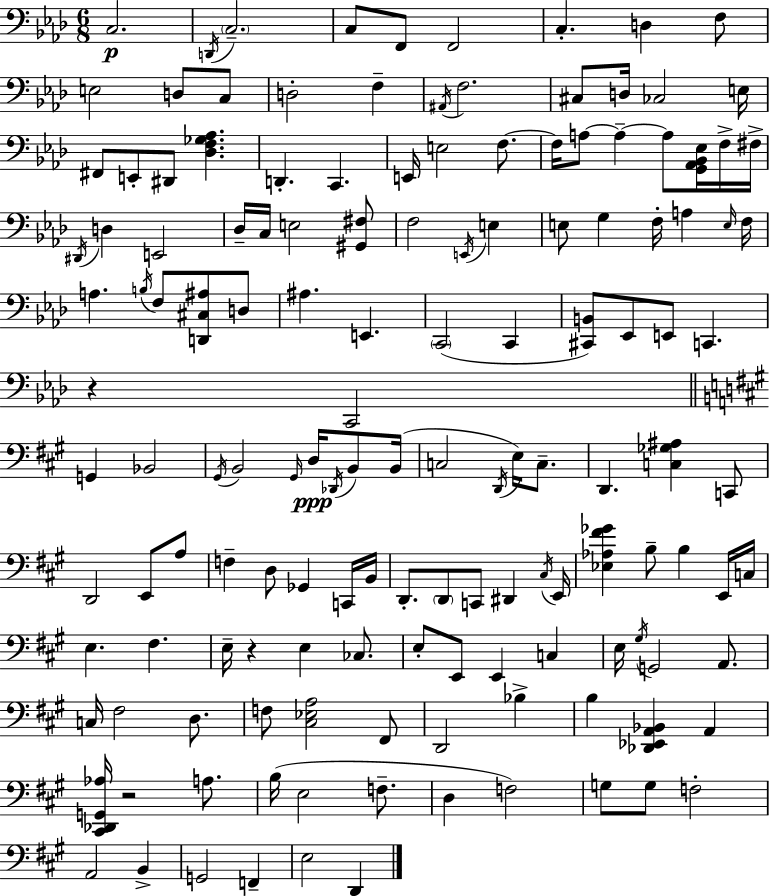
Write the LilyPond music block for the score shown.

{
  \clef bass
  \numericTimeSignature
  \time 6/8
  \key aes \major
  c2.\p | \acciaccatura { d,16 } \parenthesize c2.-- | c8 f,8 f,2 | c4.-. d4 f8 | \break e2 d8 c8 | d2-. f4-- | \acciaccatura { ais,16 } f2. | cis8 d16 ces2 e16 | \break fis,8 e,8-. dis,8 <des f ges aes>4. | d,4.-. c,4. | e,16 e2 f8.~ | f16 a8~ a4--~ a8 <g, aes, bes, ees>16 f16-> fis16-> | \break \acciaccatura { dis,16 } d4 e,2 | des16-- c16 e2 <gis, fis>8 | f2 \acciaccatura { e,16 } e4 | e8 g4 f16-. a4 \grace { e16 } f16 | \break a4. \acciaccatura { b16 } f8 <d, cis ais>8 d8 | ais4. e,4. | \parenthesize c,2( c,4 | <cis, b,>8) ees,8 e,8 c,4. | \break r4 c,2 | \bar "||" \break \key a \major g,4 bes,2 | \acciaccatura { gis,16 } b,2 \grace { gis,16 } d16\ppp \acciaccatura { des,16 } b,8 b,16( | c2 \acciaccatura { d,16 }) e16 c8.-- | d,4. <c ges ais>4 c,8 | \break d,2 e,8 a8 | f4-- d8 ges,4 c,16 b,16 | d,8.-. \parenthesize d,8 c,8 dis,4 \acciaccatura { cis16 } e,16 | <ees aes fis' ges'>4 b8-- b4 e,16 c16 | \break e4. fis4. | e16-- r4 e4 ces8. | e8-. e,8 e,4 c4 | e16 \acciaccatura { gis16 } g,2 a,8. | \break c16 fis2 d8. | f8 <cis ees a>2 fis,8 | d,2 bes4-> | b4 <des, ees, a, bes,>4 a,4 | \break <cis, des, g, aes>16 r2 a8. | b16( e2 f8.-- | d4 f2) | g8 g8 f2-. | \break a,2 b,4-> | g,2 f,4-- | e2 d,4 | \bar "|."
}